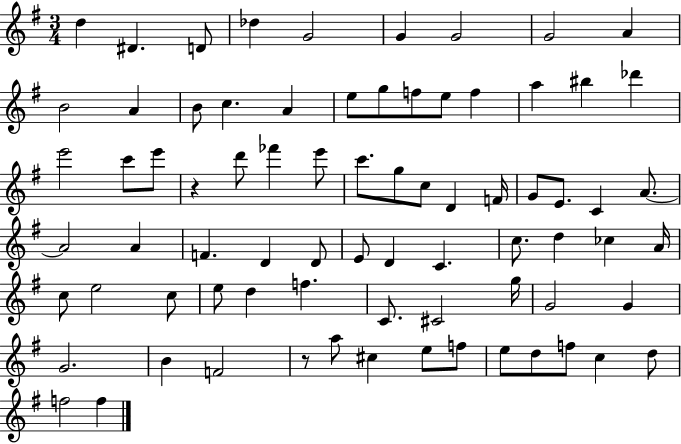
D5/q D#4/q. D4/e Db5/q G4/h G4/q G4/h G4/h A4/q B4/h A4/q B4/e C5/q. A4/q E5/e G5/e F5/e E5/e F5/q A5/q B#5/q Db6/q E6/h C6/e E6/e R/q D6/e Fb6/q E6/e C6/e. G5/e C5/e D4/q F4/s G4/e E4/e. C4/q A4/e. A4/h A4/q F4/q. D4/q D4/e E4/e D4/q C4/q. C5/e. D5/q Cb5/q A4/s C5/e E5/h C5/e E5/e D5/q F5/q. C4/e. C#4/h G5/s G4/h G4/q G4/h. B4/q F4/h R/e A5/e C#5/q E5/e F5/e E5/e D5/e F5/e C5/q D5/e F5/h F5/q